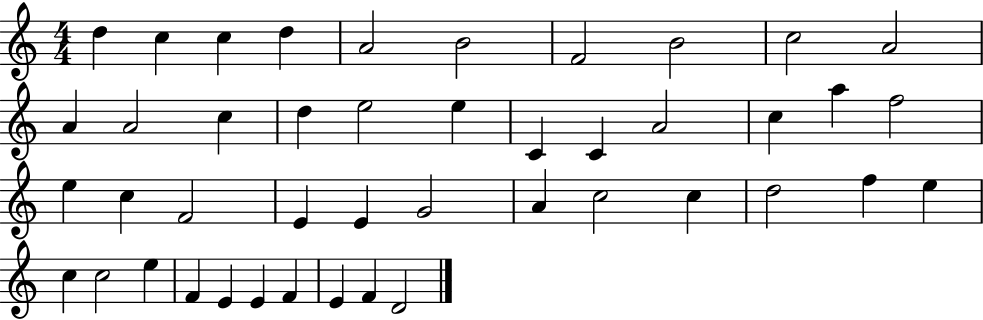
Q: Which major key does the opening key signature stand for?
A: C major